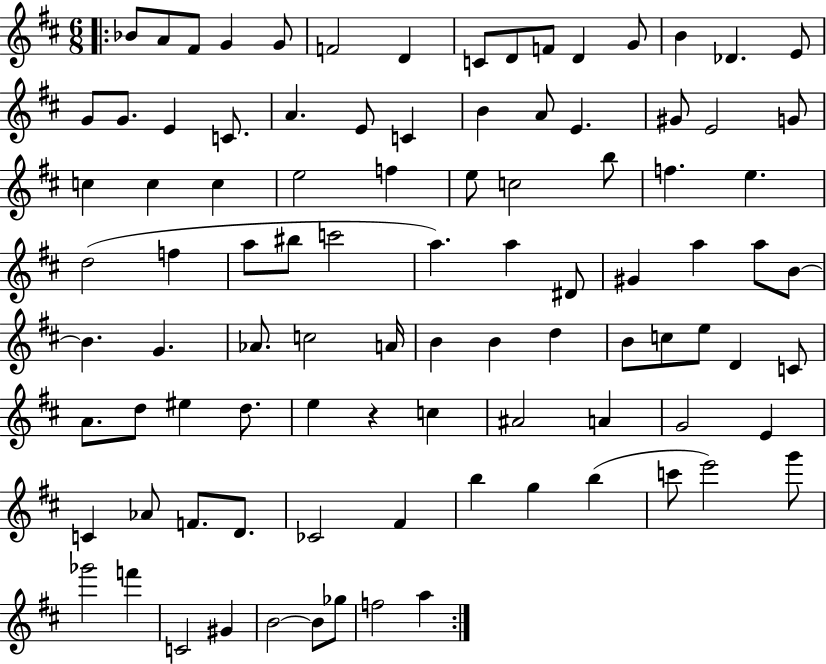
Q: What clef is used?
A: treble